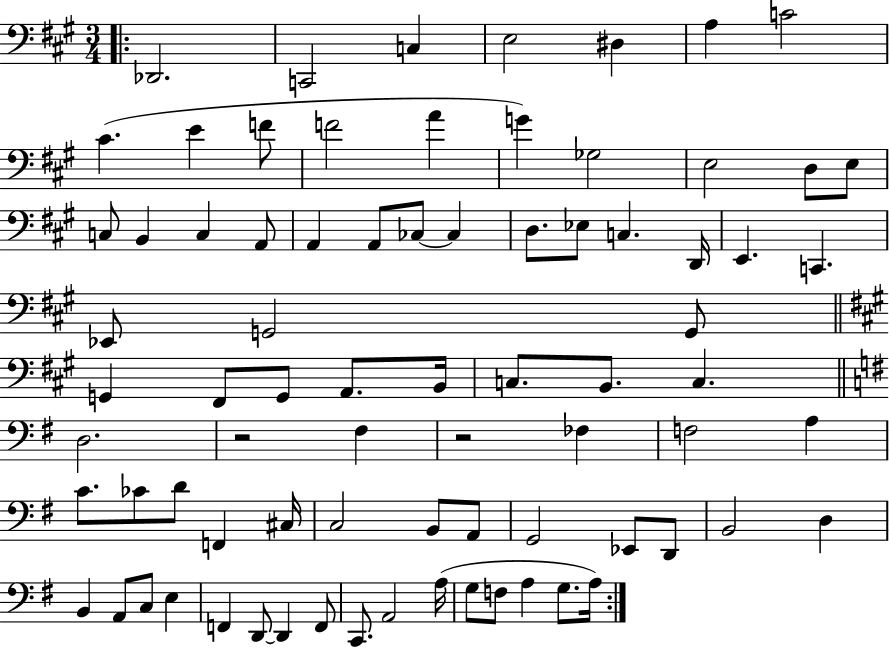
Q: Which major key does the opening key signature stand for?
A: A major